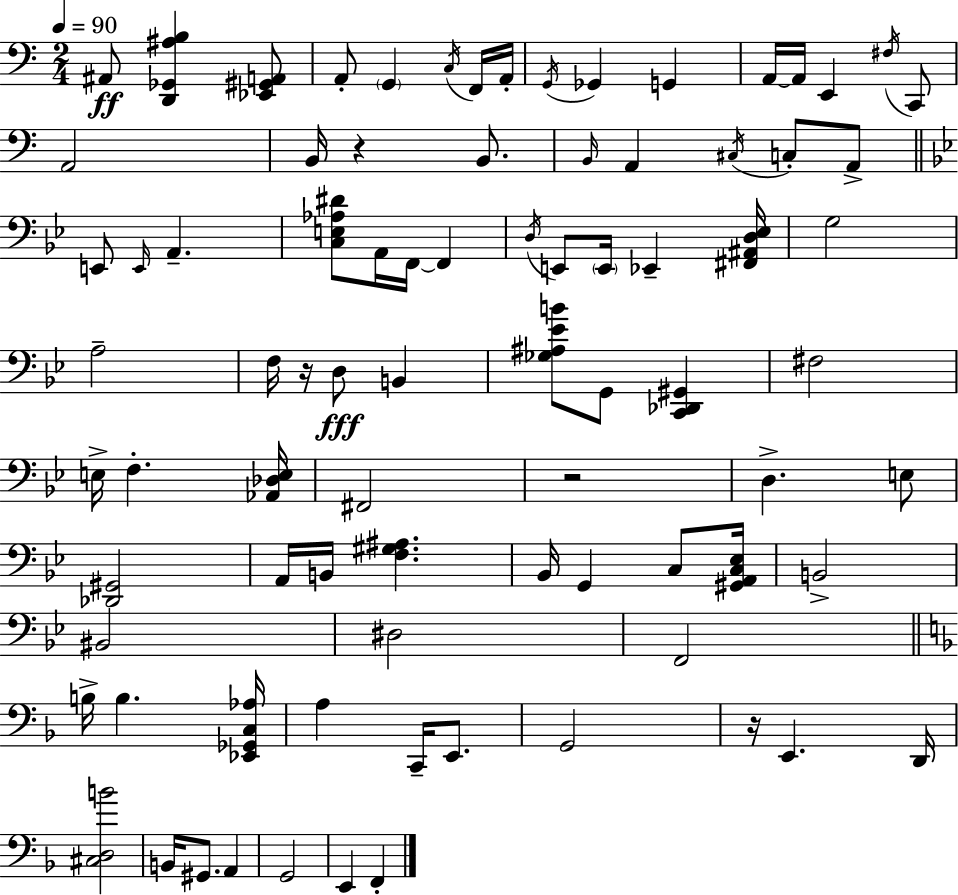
X:1
T:
M:2/4
L:1/8
Q:1/4=90
K:Am clef=bass
!ff!^A,, [D,,_G,,^A,B,]2 [_E,,^G,,=A,,] | .A,, G,,2 {/C,/2} F,,/2 .A,,/2 | {/G,,/2} _G,,2 =G,,2 | A,,/2- A,,/2 E,,2 {/^F,/2} C,, |
A,,4 | B,,/2 z2 B,,3/2 | {B,,/2} A,,2 {/^C,/2} .=C, !accent!A,, ||
K:Bb clef=bass
=E,, {=E,,/2} !tenuto!A,,3 | [C,=E,_A,^D] =A,,/2 F,,/2- F,,2 | {/D,/2} =E,, =E,,/2 !tenuto!_E,,2 [^F,,^A,,D,_E,]/2 | G,4 |
!tenuto!A,4 | F,/2 z/2 !fff!D, =B,,2 | [_G,^A,E=B] =G,, [C,,_D,,^G,,]2 | ^F,4 |
!accent!=E,/2 .F,3 [_A,,_D,=E,]/2 | ^F,,4 | z4 | !accent!D,3 =E, |
[_D,,^G,,]4 | A,,/2 =B,,/2 [F,^G,^A,]3 | B,,/2 G,,2 C, [^G,,A,,C,E,]/2 | !accent!=B,,4 |
^B,,4 | ^D,4 | F,,4 ||
K:F clef=bass
!accent!=B,/2 =B,3 [_E,,_G,,C,_A,]/2 | A,2 !tenuto!C,,/2 E,,3/2 | G,,4 | z/2 E,,3 D,,/2 |
[^C,D,=B]4 | =B,,/2 ^G,,3/2 A,,2 | G,,4 | E,,2 .F,,2 |]